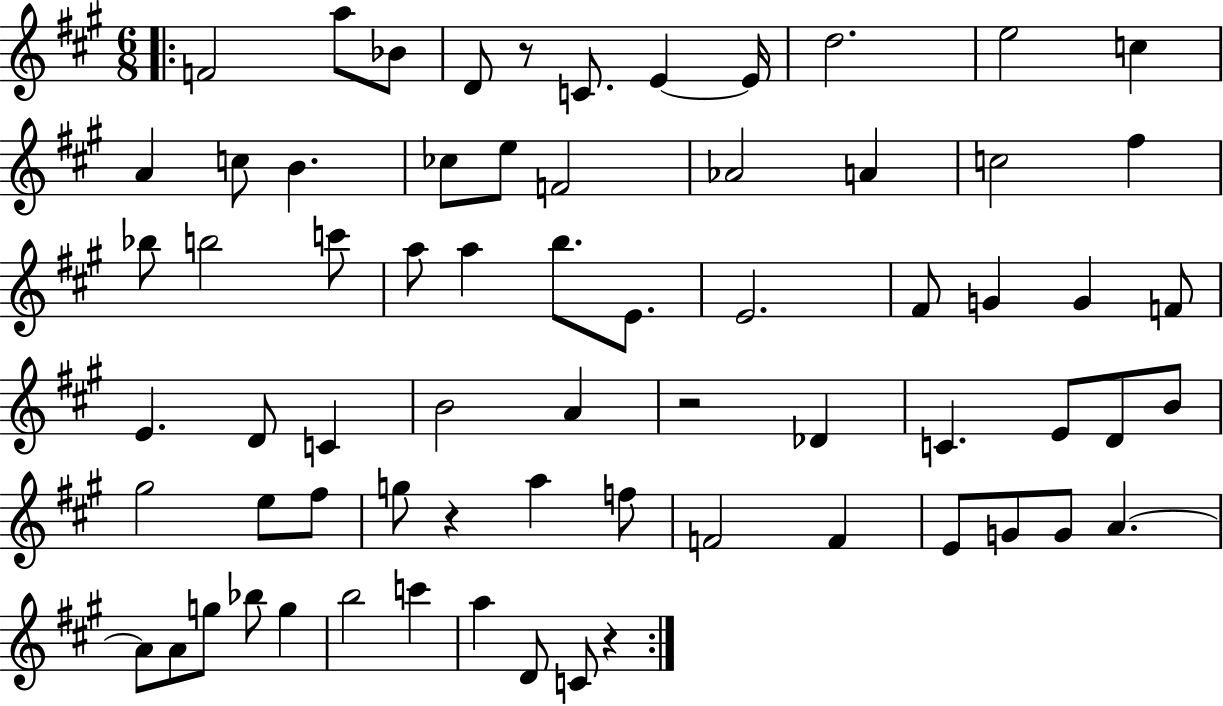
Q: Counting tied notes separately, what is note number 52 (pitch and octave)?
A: G4